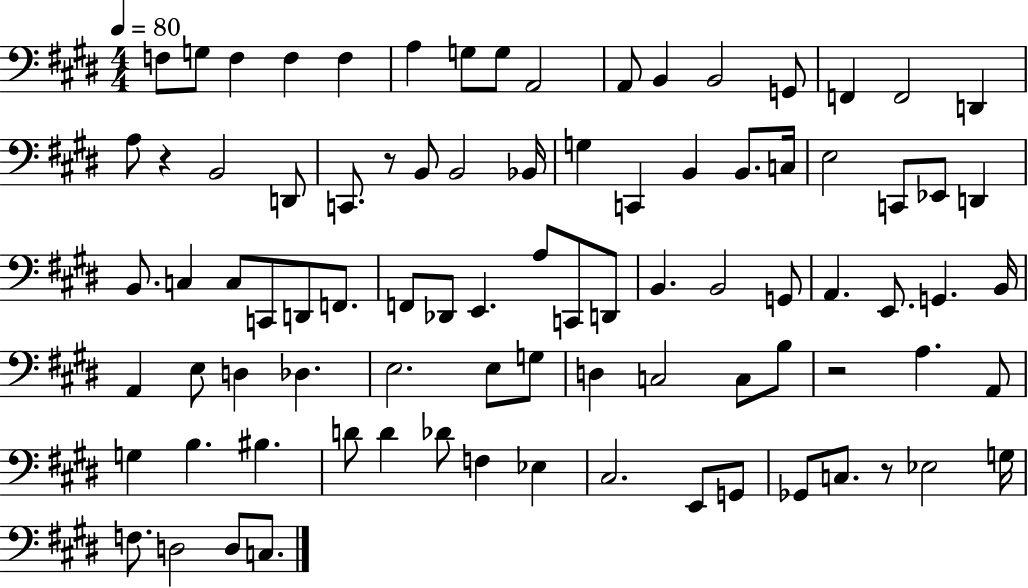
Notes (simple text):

F3/e G3/e F3/q F3/q F3/q A3/q G3/e G3/e A2/h A2/e B2/q B2/h G2/e F2/q F2/h D2/q A3/e R/q B2/h D2/e C2/e. R/e B2/e B2/h Bb2/s G3/q C2/q B2/q B2/e. C3/s E3/h C2/e Eb2/e D2/q B2/e. C3/q C3/e C2/e D2/e F2/e. F2/e Db2/e E2/q. A3/e C2/e D2/e B2/q. B2/h G2/e A2/q. E2/e. G2/q. B2/s A2/q E3/e D3/q Db3/q. E3/h. E3/e G3/e D3/q C3/h C3/e B3/e R/h A3/q. A2/e G3/q B3/q. B#3/q. D4/e D4/q Db4/e F3/q Eb3/q C#3/h. E2/e G2/e Gb2/e C3/e. R/e Eb3/h G3/s F3/e. D3/h D3/e C3/e.